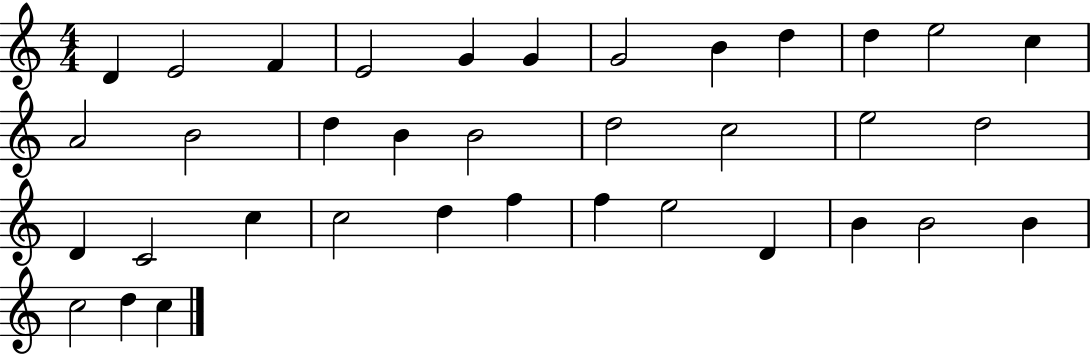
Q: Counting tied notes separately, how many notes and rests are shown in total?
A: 36